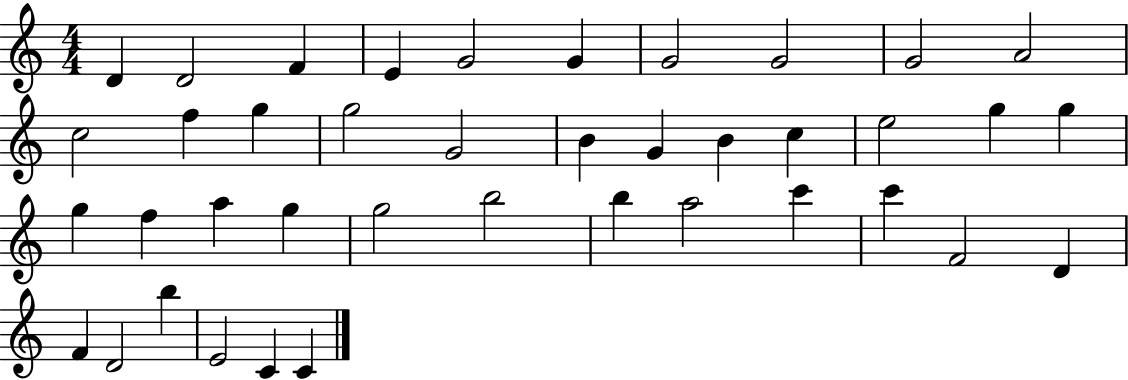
X:1
T:
M:4/4
L:1/8
K:C
D2 D4 F2 | E2 G4 G2 | G4 G4 | G4 A4 |
c4 f2 g2 | g4 G4 | B2 G2 B2 c2 | e4 g2 g2 |
g2 f2 a2 g2 | g4 b4 | b2 a4 c'2 | c'2 F4 D2 |
F2 D4 b2 | E4 C2 C2 |]